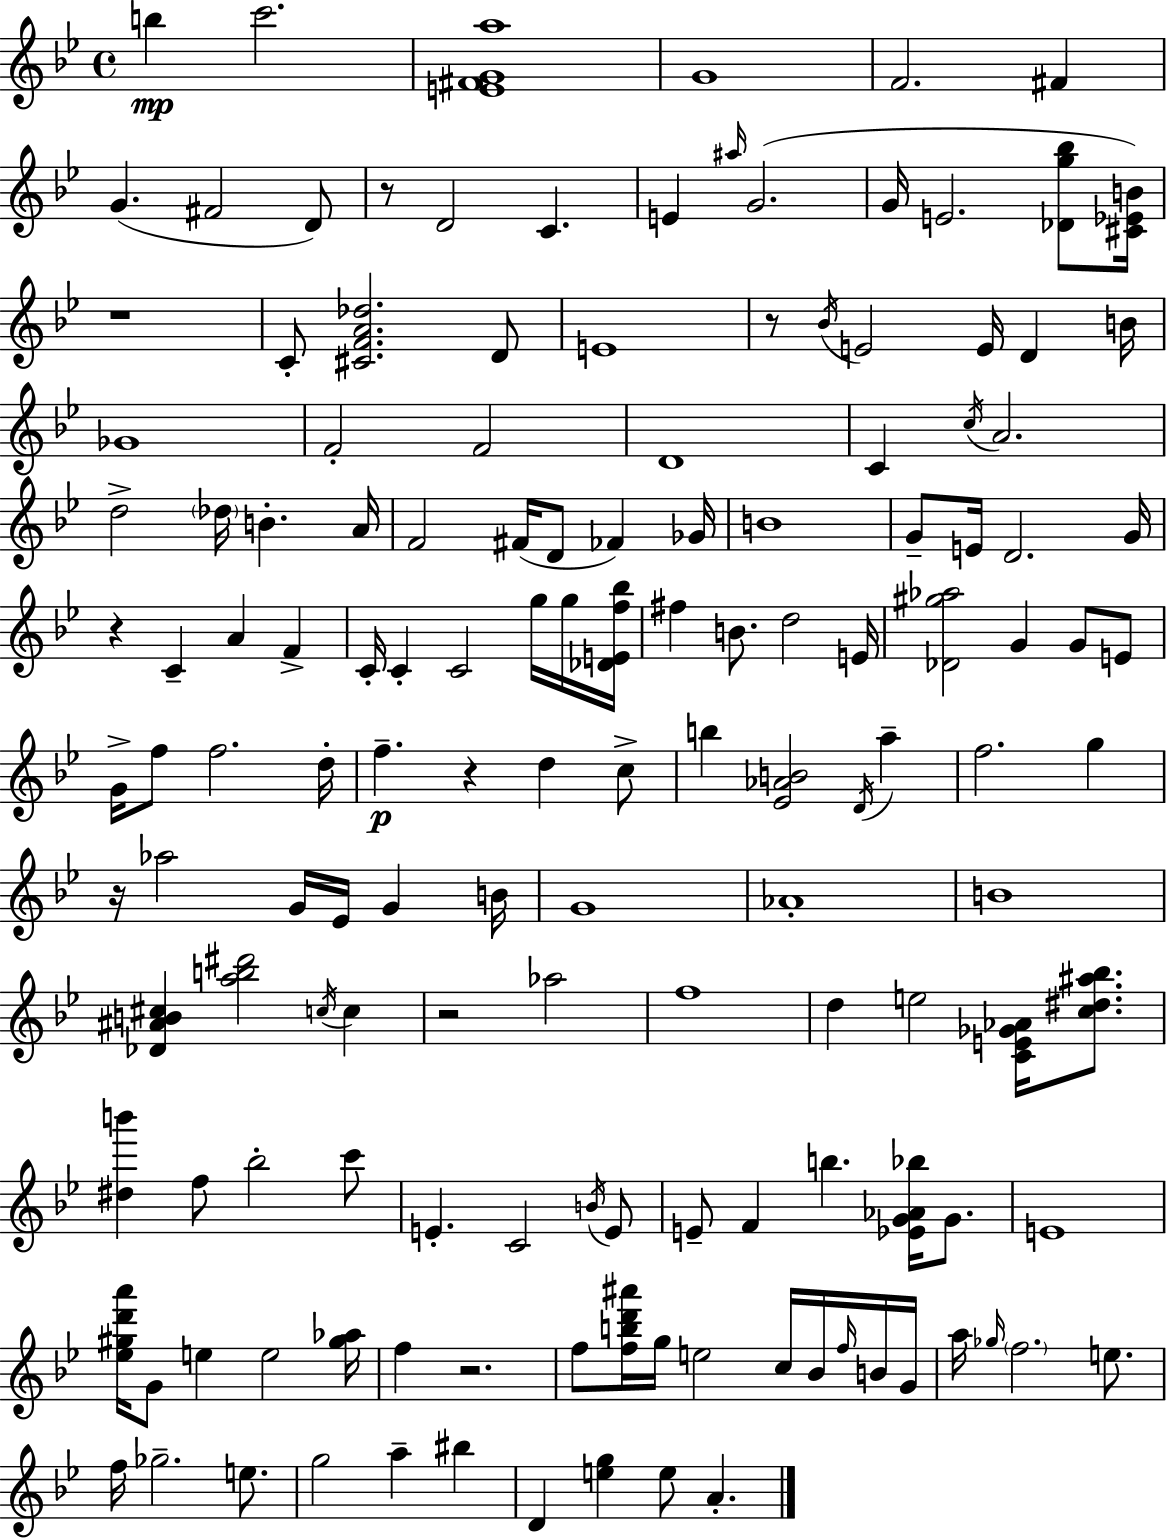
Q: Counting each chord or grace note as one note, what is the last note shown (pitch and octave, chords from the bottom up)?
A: A4